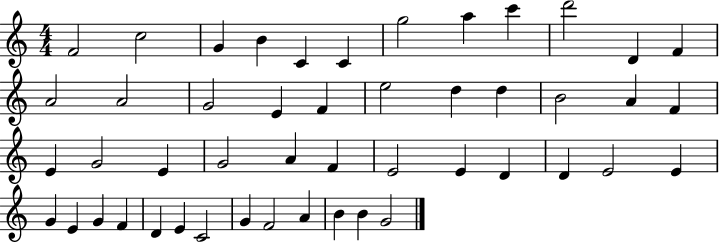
{
  \clef treble
  \numericTimeSignature
  \time 4/4
  \key c \major
  f'2 c''2 | g'4 b'4 c'4 c'4 | g''2 a''4 c'''4 | d'''2 d'4 f'4 | \break a'2 a'2 | g'2 e'4 f'4 | e''2 d''4 d''4 | b'2 a'4 f'4 | \break e'4 g'2 e'4 | g'2 a'4 f'4 | e'2 e'4 d'4 | d'4 e'2 e'4 | \break g'4 e'4 g'4 f'4 | d'4 e'4 c'2 | g'4 f'2 a'4 | b'4 b'4 g'2 | \break \bar "|."
}